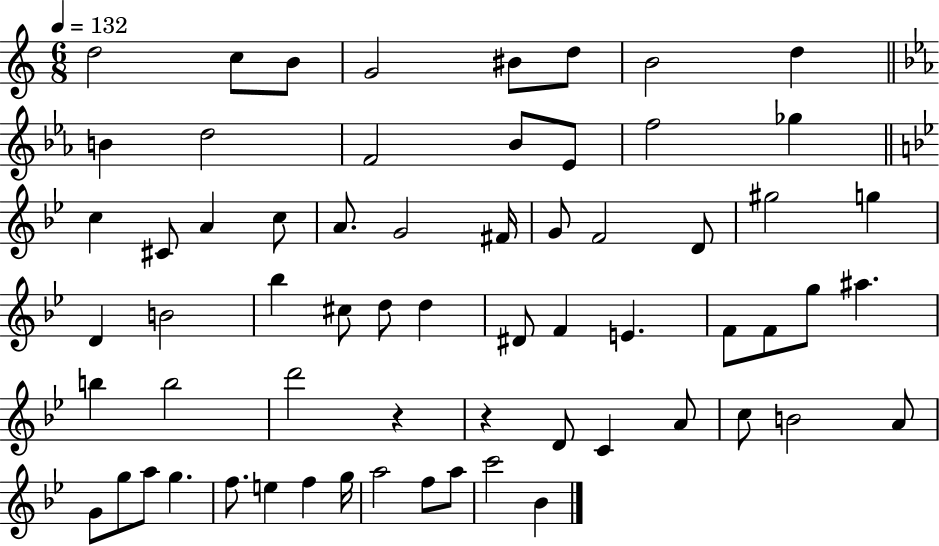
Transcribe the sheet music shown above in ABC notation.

X:1
T:
M:6/8
L:1/8
Q:1/4=132
K:C
d4 c B | G4 ^B d | B4 d2 ||
K:Cm
=B2 d4 | F4 B E | f4 _g2 ||
K:Bb
c2 ^C A2 =c | A3/2 G4 ^F/2 | G F4 D | ^g4 =g2 |
D2 =B4 | b2 ^c d d2 | ^D F2 =E3 | F F g ^a3 |
=b2 =b4 | d'4 z2 | z2 D C2 A | c =B4 A |
G g a g3 | f3/2 =e2 f2 g/2 | a4 f a | c'4 B2 |]